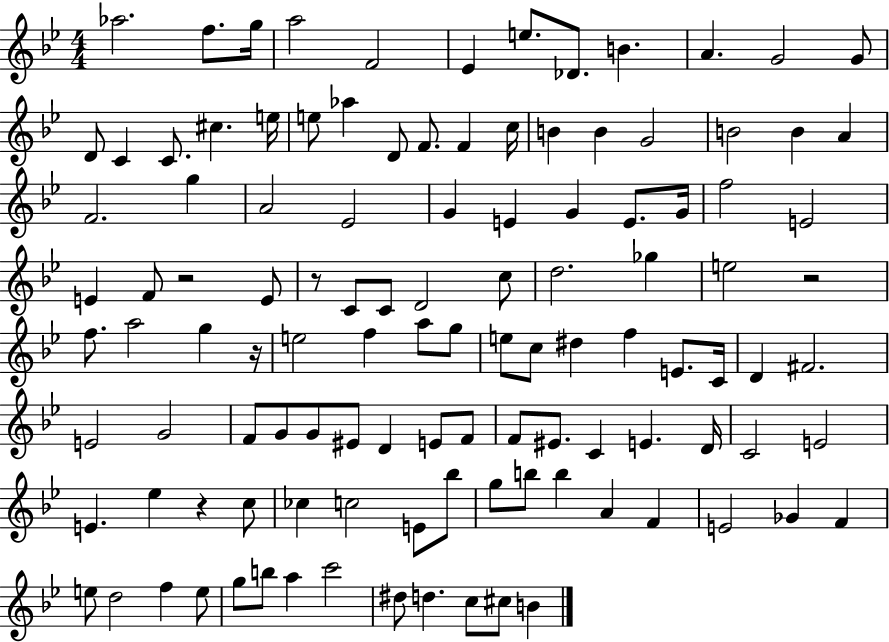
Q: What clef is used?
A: treble